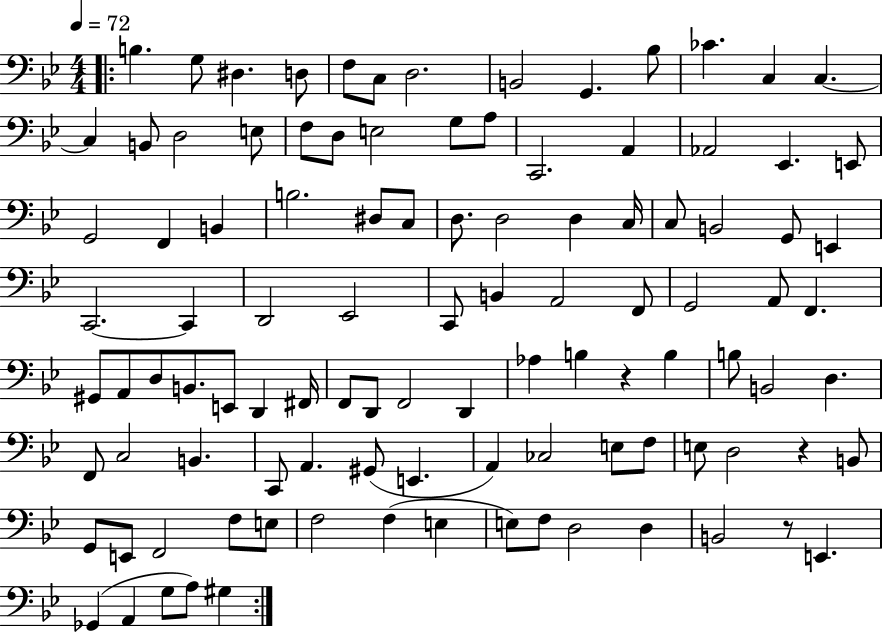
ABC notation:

X:1
T:
M:4/4
L:1/8
Q:1/4=72
K:Bb clef=bass
|: =B,3 G, ^D,3 =D, | F, C, D,6 | =B,,4 G,,3 _B, | _C3 =C,2 =C,3- |
C,2 =B,, D,4 =E, | F, D, =E,4 G, A, | C,,6 A,,2 | _A,,4 E,,3 =E,, |
G,,4 F,,2 =B,,2 | =B,6 ^D, C, | D,3/2 D,4 D,2 C,/2 | C, =B,,4 G,, =E,,2 |
C,,6- C,,2 | D,,4 E,,4 | C,, =B,,2 A,,4 F,, | G,,4 A,, F,,3 |
^G,, A,, D, =B,,3/2 =E,, D,,2 ^F,,/2 | F,, D,, F,,4 D,,2 | _A,2 =B,2 z2 =B,2 | =B, =B,,4 D,3 |
F,, C,4 =B,,3 | C,, A,,3 (^G,, =E,,3 | A,,2) _C,4 =E, F, | =E, D,4 z2 =B,, |
G,, =E,, F,,4 F, =E, | F,4 (F,2 =E,2 | =E,) F, D,4 D,2 | =B,,4 z =E,,3 |
(_G,,2 A,,2 =G, A,) ^G,2 :|